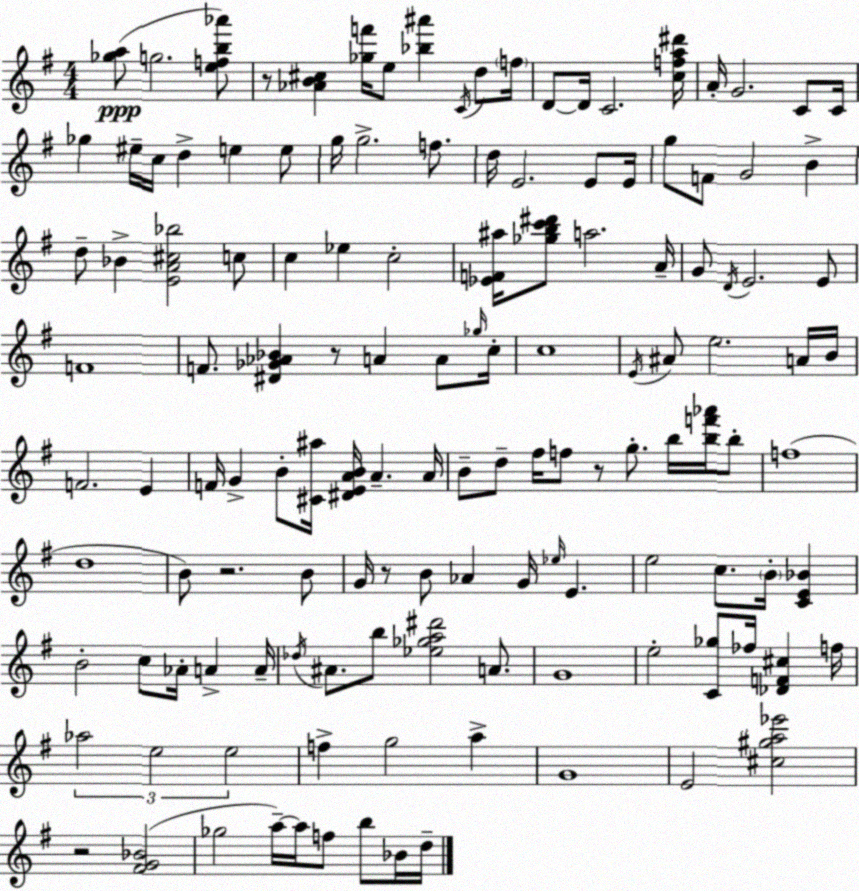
X:1
T:
M:4/4
L:1/8
K:G
(!ppp![_ga] =g6 [e=fb_a']) | z [_AB^c]2 [_g=f']/2 e [_b^a']2 {/=C/2} d =f/2 | D- D/2 C6 [c=fa^d']/2 | .A/2 G6 C C/2 |
_g2 !tenuto!^e/2 c/2 !accent!d2 =e2 =e | g/2 !accent!g6 =f3/2 | d/2 E6 E E/2 | g =F G4 !accent!B2 |
!tenuto!d !accent!_B2 [EA^c_b]4 =c | c2 _e2 .c4 | [_E=F^a]/2 [_gbc'^d'] =a6 !tenuto!=A/2 | G {/D/2} E6 E |
=F8 | =F3/2 [^D_G_A_B]2 z =A2 =A {_g/2} .c/2 | c8 | {/E/2} ^A e6 =A/2 B/2 |
=F6 E2 | =F/2 !accent!G2 .B [^C^a]/2 [^DE=AB]/2 !tenuto!=A3 =A/2 | !tenuto!B !tenuto!d f/2 =f z .g3/2 b/2 [b=f'_a']/2 .b | (=f8 |
d8 | B) z6 B | G/2 z B _A2 G/2 {_e/2} =E3 | e4 c3/2 .B/2 [CE_B]2 |
.B4 c ._A/2 !accent!=A2 !tenuto!=A/2 | {/_d/2} ^A3/2 b [_e_g=a^d']4 =A3/2 | G8 | .e4 [C_g] _f/2 [_D=F^c]2 =f/2 |
(3_a4 e4 e4 | !accent!=f2 g4 !accent!a2 | G8 | E4 [^c^ga_e']4 |
z4 ([FG_B]4 | _g4 !tenuto!a/2-) a/2 =f b _B/2 !tenuto!d/2 |]